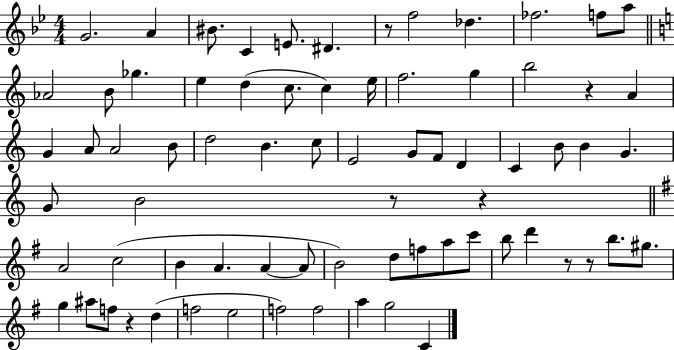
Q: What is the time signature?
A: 4/4